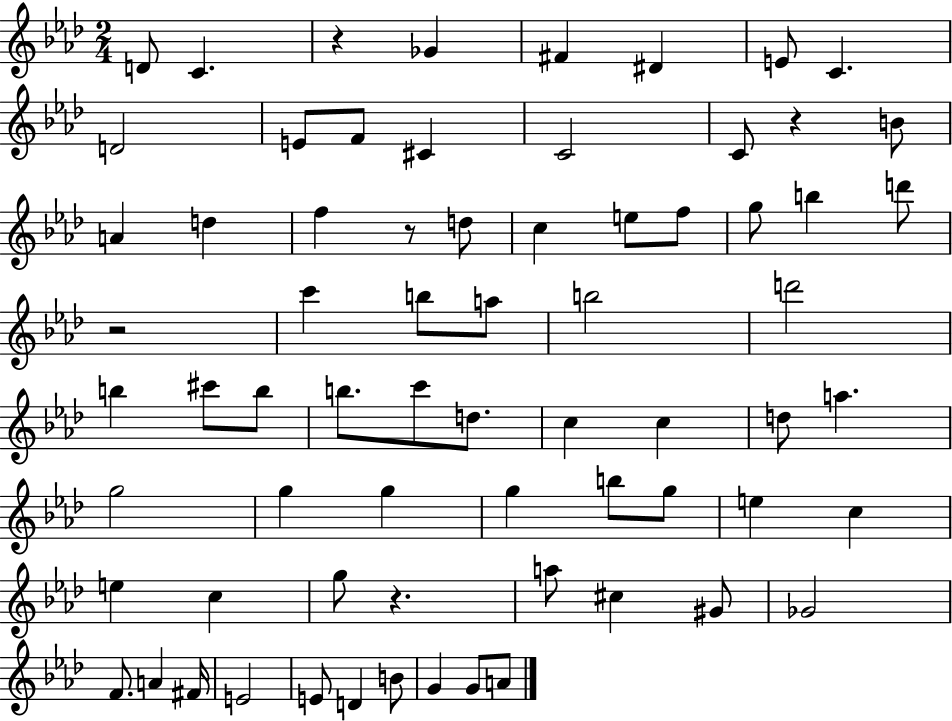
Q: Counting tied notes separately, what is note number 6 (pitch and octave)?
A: E4